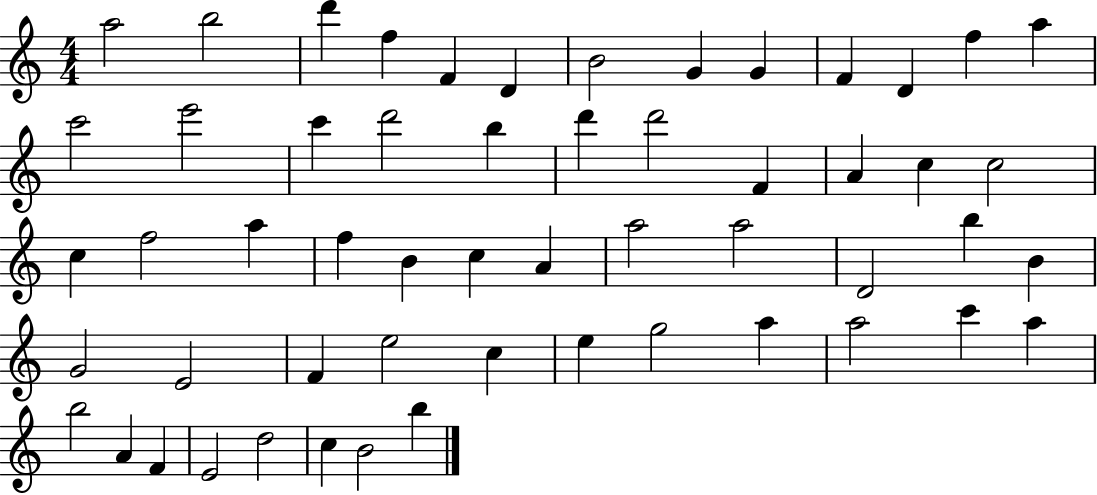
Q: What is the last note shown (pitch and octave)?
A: B5